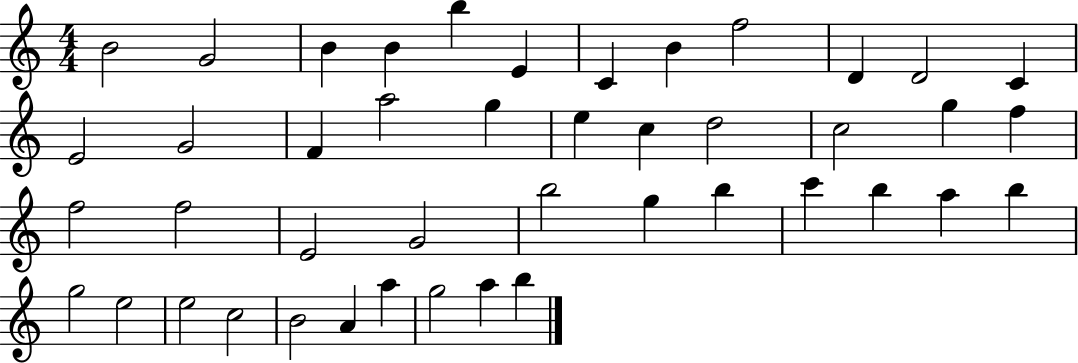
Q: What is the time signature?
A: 4/4